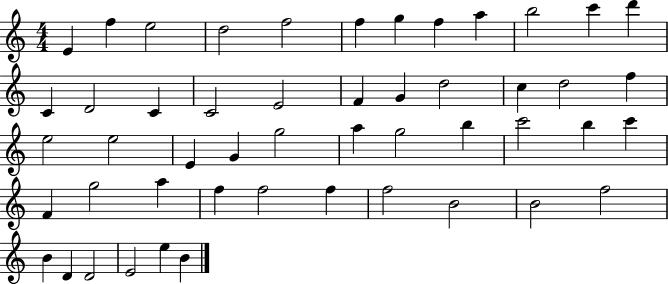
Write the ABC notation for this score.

X:1
T:
M:4/4
L:1/8
K:C
E2 f2 e4 | d4 f4 | f2 g2 f2 a2 | b4 c'2 d'2 |
C2 D4 C2 | C4 E4 | F2 G2 d4 | c2 d4 f2 |
e4 e4 | E2 G2 g4 | a2 g4 b2 | c'4 b2 c'2 |
F2 g4 a2 | f2 f4 f2 | f4 B4 | B4 f4 |
B2 D2 D4 | E4 e2 B2 |]